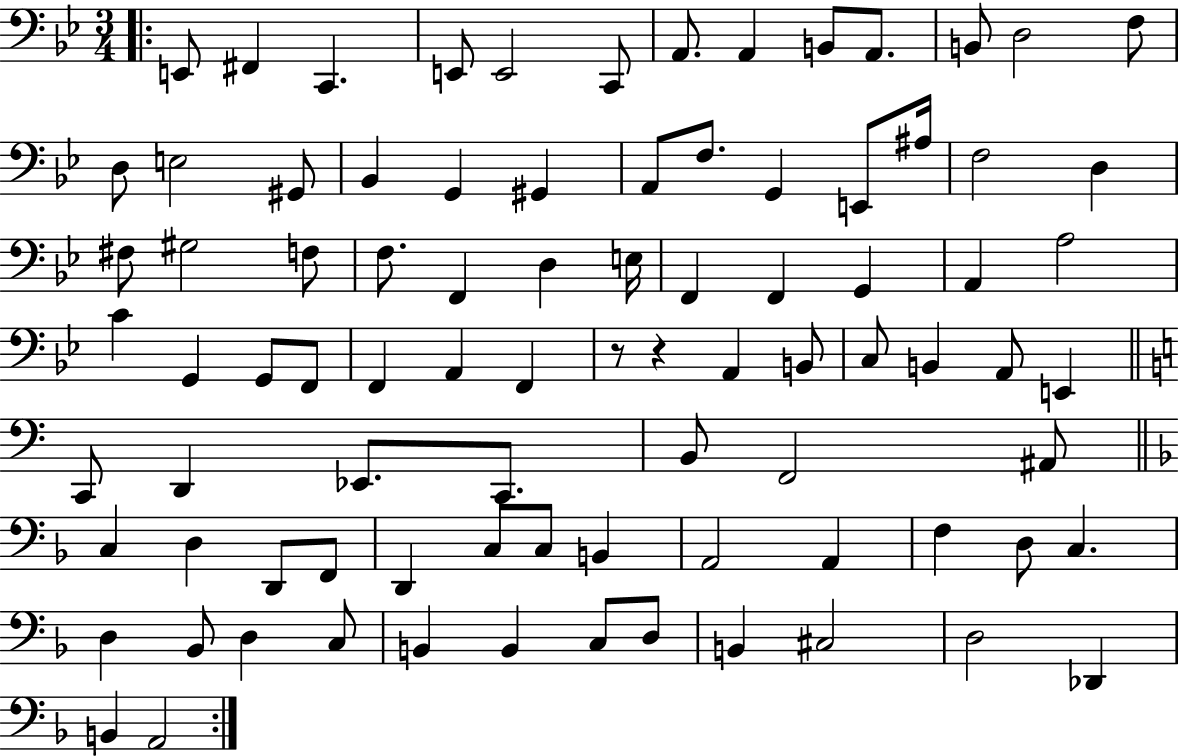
X:1
T:
M:3/4
L:1/8
K:Bb clef=bass
|: =E,, ^F,,2 C,,3 | =E,, =E,,4 C,, | A,,3/2 A,,2 =B,, A,,3/2 | =B,, D,4 F, |
D, =E,4 ^G,, | B,,2 G,,2 ^G,,2 | A,, F,3/2 G,,2 =E,, ^A,/2 | F,4 D,2 |
^F, ^G,4 =F, | F,3/2 F,,2 D,2 =E,/2 | F,,2 F,,2 G,,2 | A,,2 A,4 |
C2 G,,2 G,, F,, | F,,2 A,,2 F,,2 | z z2 A,,2 =B,, | C, =B,,2 A,, =E,,2 ||
K:C clef=bass
C,, D,,2 _E,,3/2 C,,3/2 | B,, F,,4 ^A,, ||
K:F clef=bass
C,2 D,2 D,, F,, | D,,2 C, C, =B,,2 | A,,4 A,,2 | F,2 D, C,3 |
D,2 B,, D,2 C, | =B,,2 =B,,2 C, D, | =B,,2 ^C,4 | D,4 _D,,2 |
=B,,2 A,,4 :|